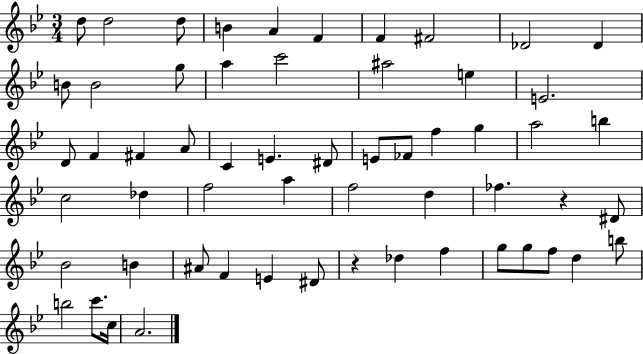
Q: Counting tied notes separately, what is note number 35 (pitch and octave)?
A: A5